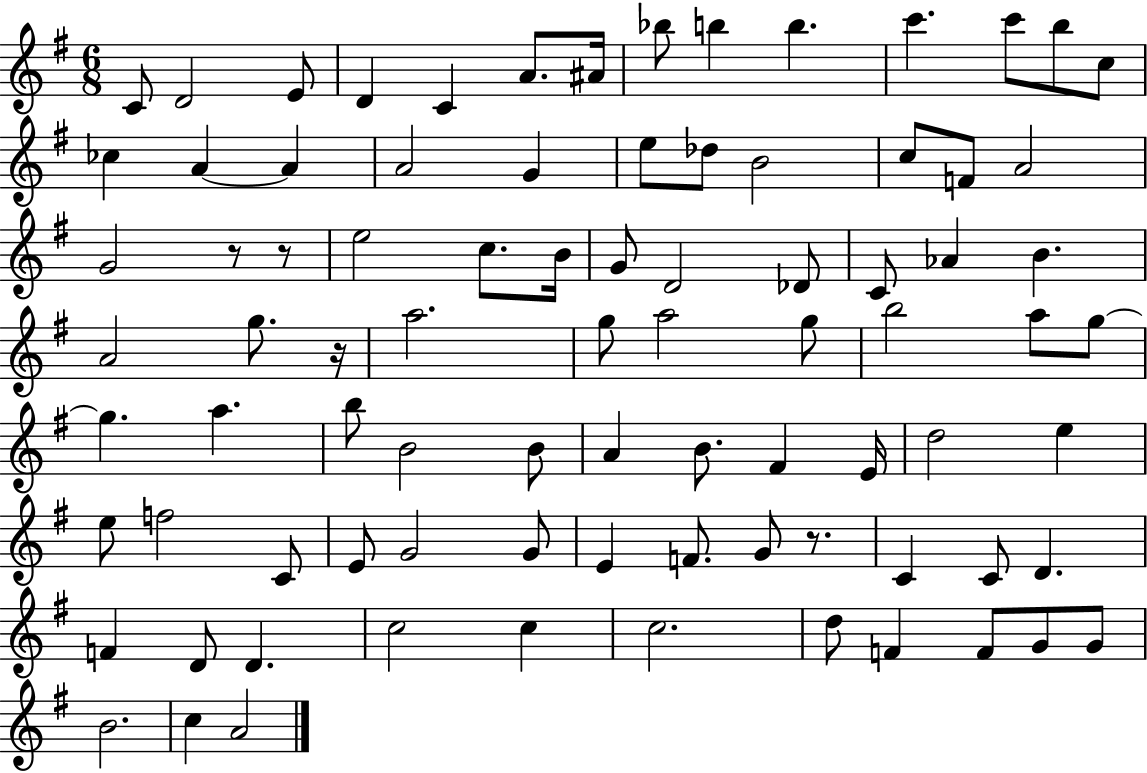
C4/e D4/h E4/e D4/q C4/q A4/e. A#4/s Bb5/e B5/q B5/q. C6/q. C6/e B5/e C5/e Cb5/q A4/q A4/q A4/h G4/q E5/e Db5/e B4/h C5/e F4/e A4/h G4/h R/e R/e E5/h C5/e. B4/s G4/e D4/h Db4/e C4/e Ab4/q B4/q. A4/h G5/e. R/s A5/h. G5/e A5/h G5/e B5/h A5/e G5/e G5/q. A5/q. B5/e B4/h B4/e A4/q B4/e. F#4/q E4/s D5/h E5/q E5/e F5/h C4/e E4/e G4/h G4/e E4/q F4/e. G4/e R/e. C4/q C4/e D4/q. F4/q D4/e D4/q. C5/h C5/q C5/h. D5/e F4/q F4/e G4/e G4/e B4/h. C5/q A4/h